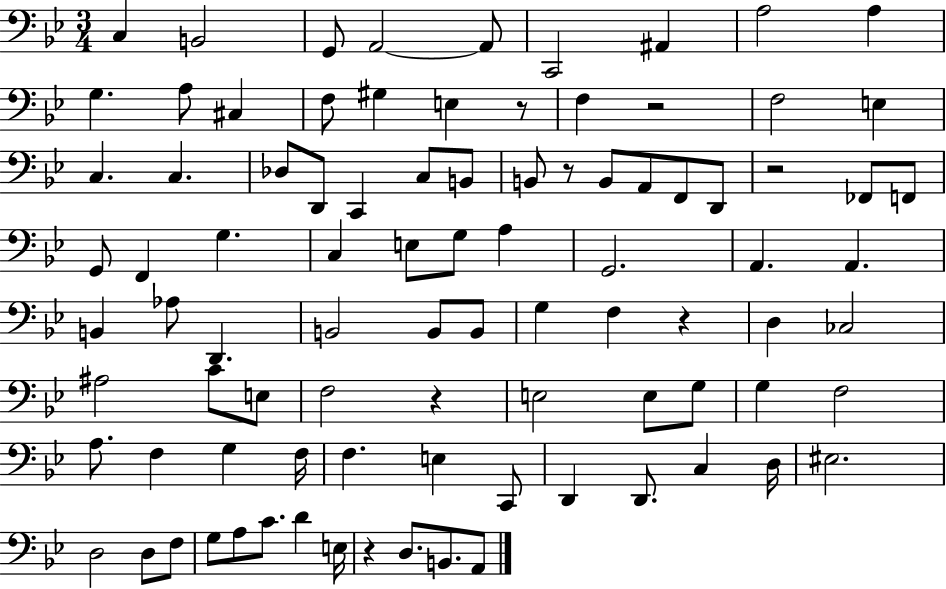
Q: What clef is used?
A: bass